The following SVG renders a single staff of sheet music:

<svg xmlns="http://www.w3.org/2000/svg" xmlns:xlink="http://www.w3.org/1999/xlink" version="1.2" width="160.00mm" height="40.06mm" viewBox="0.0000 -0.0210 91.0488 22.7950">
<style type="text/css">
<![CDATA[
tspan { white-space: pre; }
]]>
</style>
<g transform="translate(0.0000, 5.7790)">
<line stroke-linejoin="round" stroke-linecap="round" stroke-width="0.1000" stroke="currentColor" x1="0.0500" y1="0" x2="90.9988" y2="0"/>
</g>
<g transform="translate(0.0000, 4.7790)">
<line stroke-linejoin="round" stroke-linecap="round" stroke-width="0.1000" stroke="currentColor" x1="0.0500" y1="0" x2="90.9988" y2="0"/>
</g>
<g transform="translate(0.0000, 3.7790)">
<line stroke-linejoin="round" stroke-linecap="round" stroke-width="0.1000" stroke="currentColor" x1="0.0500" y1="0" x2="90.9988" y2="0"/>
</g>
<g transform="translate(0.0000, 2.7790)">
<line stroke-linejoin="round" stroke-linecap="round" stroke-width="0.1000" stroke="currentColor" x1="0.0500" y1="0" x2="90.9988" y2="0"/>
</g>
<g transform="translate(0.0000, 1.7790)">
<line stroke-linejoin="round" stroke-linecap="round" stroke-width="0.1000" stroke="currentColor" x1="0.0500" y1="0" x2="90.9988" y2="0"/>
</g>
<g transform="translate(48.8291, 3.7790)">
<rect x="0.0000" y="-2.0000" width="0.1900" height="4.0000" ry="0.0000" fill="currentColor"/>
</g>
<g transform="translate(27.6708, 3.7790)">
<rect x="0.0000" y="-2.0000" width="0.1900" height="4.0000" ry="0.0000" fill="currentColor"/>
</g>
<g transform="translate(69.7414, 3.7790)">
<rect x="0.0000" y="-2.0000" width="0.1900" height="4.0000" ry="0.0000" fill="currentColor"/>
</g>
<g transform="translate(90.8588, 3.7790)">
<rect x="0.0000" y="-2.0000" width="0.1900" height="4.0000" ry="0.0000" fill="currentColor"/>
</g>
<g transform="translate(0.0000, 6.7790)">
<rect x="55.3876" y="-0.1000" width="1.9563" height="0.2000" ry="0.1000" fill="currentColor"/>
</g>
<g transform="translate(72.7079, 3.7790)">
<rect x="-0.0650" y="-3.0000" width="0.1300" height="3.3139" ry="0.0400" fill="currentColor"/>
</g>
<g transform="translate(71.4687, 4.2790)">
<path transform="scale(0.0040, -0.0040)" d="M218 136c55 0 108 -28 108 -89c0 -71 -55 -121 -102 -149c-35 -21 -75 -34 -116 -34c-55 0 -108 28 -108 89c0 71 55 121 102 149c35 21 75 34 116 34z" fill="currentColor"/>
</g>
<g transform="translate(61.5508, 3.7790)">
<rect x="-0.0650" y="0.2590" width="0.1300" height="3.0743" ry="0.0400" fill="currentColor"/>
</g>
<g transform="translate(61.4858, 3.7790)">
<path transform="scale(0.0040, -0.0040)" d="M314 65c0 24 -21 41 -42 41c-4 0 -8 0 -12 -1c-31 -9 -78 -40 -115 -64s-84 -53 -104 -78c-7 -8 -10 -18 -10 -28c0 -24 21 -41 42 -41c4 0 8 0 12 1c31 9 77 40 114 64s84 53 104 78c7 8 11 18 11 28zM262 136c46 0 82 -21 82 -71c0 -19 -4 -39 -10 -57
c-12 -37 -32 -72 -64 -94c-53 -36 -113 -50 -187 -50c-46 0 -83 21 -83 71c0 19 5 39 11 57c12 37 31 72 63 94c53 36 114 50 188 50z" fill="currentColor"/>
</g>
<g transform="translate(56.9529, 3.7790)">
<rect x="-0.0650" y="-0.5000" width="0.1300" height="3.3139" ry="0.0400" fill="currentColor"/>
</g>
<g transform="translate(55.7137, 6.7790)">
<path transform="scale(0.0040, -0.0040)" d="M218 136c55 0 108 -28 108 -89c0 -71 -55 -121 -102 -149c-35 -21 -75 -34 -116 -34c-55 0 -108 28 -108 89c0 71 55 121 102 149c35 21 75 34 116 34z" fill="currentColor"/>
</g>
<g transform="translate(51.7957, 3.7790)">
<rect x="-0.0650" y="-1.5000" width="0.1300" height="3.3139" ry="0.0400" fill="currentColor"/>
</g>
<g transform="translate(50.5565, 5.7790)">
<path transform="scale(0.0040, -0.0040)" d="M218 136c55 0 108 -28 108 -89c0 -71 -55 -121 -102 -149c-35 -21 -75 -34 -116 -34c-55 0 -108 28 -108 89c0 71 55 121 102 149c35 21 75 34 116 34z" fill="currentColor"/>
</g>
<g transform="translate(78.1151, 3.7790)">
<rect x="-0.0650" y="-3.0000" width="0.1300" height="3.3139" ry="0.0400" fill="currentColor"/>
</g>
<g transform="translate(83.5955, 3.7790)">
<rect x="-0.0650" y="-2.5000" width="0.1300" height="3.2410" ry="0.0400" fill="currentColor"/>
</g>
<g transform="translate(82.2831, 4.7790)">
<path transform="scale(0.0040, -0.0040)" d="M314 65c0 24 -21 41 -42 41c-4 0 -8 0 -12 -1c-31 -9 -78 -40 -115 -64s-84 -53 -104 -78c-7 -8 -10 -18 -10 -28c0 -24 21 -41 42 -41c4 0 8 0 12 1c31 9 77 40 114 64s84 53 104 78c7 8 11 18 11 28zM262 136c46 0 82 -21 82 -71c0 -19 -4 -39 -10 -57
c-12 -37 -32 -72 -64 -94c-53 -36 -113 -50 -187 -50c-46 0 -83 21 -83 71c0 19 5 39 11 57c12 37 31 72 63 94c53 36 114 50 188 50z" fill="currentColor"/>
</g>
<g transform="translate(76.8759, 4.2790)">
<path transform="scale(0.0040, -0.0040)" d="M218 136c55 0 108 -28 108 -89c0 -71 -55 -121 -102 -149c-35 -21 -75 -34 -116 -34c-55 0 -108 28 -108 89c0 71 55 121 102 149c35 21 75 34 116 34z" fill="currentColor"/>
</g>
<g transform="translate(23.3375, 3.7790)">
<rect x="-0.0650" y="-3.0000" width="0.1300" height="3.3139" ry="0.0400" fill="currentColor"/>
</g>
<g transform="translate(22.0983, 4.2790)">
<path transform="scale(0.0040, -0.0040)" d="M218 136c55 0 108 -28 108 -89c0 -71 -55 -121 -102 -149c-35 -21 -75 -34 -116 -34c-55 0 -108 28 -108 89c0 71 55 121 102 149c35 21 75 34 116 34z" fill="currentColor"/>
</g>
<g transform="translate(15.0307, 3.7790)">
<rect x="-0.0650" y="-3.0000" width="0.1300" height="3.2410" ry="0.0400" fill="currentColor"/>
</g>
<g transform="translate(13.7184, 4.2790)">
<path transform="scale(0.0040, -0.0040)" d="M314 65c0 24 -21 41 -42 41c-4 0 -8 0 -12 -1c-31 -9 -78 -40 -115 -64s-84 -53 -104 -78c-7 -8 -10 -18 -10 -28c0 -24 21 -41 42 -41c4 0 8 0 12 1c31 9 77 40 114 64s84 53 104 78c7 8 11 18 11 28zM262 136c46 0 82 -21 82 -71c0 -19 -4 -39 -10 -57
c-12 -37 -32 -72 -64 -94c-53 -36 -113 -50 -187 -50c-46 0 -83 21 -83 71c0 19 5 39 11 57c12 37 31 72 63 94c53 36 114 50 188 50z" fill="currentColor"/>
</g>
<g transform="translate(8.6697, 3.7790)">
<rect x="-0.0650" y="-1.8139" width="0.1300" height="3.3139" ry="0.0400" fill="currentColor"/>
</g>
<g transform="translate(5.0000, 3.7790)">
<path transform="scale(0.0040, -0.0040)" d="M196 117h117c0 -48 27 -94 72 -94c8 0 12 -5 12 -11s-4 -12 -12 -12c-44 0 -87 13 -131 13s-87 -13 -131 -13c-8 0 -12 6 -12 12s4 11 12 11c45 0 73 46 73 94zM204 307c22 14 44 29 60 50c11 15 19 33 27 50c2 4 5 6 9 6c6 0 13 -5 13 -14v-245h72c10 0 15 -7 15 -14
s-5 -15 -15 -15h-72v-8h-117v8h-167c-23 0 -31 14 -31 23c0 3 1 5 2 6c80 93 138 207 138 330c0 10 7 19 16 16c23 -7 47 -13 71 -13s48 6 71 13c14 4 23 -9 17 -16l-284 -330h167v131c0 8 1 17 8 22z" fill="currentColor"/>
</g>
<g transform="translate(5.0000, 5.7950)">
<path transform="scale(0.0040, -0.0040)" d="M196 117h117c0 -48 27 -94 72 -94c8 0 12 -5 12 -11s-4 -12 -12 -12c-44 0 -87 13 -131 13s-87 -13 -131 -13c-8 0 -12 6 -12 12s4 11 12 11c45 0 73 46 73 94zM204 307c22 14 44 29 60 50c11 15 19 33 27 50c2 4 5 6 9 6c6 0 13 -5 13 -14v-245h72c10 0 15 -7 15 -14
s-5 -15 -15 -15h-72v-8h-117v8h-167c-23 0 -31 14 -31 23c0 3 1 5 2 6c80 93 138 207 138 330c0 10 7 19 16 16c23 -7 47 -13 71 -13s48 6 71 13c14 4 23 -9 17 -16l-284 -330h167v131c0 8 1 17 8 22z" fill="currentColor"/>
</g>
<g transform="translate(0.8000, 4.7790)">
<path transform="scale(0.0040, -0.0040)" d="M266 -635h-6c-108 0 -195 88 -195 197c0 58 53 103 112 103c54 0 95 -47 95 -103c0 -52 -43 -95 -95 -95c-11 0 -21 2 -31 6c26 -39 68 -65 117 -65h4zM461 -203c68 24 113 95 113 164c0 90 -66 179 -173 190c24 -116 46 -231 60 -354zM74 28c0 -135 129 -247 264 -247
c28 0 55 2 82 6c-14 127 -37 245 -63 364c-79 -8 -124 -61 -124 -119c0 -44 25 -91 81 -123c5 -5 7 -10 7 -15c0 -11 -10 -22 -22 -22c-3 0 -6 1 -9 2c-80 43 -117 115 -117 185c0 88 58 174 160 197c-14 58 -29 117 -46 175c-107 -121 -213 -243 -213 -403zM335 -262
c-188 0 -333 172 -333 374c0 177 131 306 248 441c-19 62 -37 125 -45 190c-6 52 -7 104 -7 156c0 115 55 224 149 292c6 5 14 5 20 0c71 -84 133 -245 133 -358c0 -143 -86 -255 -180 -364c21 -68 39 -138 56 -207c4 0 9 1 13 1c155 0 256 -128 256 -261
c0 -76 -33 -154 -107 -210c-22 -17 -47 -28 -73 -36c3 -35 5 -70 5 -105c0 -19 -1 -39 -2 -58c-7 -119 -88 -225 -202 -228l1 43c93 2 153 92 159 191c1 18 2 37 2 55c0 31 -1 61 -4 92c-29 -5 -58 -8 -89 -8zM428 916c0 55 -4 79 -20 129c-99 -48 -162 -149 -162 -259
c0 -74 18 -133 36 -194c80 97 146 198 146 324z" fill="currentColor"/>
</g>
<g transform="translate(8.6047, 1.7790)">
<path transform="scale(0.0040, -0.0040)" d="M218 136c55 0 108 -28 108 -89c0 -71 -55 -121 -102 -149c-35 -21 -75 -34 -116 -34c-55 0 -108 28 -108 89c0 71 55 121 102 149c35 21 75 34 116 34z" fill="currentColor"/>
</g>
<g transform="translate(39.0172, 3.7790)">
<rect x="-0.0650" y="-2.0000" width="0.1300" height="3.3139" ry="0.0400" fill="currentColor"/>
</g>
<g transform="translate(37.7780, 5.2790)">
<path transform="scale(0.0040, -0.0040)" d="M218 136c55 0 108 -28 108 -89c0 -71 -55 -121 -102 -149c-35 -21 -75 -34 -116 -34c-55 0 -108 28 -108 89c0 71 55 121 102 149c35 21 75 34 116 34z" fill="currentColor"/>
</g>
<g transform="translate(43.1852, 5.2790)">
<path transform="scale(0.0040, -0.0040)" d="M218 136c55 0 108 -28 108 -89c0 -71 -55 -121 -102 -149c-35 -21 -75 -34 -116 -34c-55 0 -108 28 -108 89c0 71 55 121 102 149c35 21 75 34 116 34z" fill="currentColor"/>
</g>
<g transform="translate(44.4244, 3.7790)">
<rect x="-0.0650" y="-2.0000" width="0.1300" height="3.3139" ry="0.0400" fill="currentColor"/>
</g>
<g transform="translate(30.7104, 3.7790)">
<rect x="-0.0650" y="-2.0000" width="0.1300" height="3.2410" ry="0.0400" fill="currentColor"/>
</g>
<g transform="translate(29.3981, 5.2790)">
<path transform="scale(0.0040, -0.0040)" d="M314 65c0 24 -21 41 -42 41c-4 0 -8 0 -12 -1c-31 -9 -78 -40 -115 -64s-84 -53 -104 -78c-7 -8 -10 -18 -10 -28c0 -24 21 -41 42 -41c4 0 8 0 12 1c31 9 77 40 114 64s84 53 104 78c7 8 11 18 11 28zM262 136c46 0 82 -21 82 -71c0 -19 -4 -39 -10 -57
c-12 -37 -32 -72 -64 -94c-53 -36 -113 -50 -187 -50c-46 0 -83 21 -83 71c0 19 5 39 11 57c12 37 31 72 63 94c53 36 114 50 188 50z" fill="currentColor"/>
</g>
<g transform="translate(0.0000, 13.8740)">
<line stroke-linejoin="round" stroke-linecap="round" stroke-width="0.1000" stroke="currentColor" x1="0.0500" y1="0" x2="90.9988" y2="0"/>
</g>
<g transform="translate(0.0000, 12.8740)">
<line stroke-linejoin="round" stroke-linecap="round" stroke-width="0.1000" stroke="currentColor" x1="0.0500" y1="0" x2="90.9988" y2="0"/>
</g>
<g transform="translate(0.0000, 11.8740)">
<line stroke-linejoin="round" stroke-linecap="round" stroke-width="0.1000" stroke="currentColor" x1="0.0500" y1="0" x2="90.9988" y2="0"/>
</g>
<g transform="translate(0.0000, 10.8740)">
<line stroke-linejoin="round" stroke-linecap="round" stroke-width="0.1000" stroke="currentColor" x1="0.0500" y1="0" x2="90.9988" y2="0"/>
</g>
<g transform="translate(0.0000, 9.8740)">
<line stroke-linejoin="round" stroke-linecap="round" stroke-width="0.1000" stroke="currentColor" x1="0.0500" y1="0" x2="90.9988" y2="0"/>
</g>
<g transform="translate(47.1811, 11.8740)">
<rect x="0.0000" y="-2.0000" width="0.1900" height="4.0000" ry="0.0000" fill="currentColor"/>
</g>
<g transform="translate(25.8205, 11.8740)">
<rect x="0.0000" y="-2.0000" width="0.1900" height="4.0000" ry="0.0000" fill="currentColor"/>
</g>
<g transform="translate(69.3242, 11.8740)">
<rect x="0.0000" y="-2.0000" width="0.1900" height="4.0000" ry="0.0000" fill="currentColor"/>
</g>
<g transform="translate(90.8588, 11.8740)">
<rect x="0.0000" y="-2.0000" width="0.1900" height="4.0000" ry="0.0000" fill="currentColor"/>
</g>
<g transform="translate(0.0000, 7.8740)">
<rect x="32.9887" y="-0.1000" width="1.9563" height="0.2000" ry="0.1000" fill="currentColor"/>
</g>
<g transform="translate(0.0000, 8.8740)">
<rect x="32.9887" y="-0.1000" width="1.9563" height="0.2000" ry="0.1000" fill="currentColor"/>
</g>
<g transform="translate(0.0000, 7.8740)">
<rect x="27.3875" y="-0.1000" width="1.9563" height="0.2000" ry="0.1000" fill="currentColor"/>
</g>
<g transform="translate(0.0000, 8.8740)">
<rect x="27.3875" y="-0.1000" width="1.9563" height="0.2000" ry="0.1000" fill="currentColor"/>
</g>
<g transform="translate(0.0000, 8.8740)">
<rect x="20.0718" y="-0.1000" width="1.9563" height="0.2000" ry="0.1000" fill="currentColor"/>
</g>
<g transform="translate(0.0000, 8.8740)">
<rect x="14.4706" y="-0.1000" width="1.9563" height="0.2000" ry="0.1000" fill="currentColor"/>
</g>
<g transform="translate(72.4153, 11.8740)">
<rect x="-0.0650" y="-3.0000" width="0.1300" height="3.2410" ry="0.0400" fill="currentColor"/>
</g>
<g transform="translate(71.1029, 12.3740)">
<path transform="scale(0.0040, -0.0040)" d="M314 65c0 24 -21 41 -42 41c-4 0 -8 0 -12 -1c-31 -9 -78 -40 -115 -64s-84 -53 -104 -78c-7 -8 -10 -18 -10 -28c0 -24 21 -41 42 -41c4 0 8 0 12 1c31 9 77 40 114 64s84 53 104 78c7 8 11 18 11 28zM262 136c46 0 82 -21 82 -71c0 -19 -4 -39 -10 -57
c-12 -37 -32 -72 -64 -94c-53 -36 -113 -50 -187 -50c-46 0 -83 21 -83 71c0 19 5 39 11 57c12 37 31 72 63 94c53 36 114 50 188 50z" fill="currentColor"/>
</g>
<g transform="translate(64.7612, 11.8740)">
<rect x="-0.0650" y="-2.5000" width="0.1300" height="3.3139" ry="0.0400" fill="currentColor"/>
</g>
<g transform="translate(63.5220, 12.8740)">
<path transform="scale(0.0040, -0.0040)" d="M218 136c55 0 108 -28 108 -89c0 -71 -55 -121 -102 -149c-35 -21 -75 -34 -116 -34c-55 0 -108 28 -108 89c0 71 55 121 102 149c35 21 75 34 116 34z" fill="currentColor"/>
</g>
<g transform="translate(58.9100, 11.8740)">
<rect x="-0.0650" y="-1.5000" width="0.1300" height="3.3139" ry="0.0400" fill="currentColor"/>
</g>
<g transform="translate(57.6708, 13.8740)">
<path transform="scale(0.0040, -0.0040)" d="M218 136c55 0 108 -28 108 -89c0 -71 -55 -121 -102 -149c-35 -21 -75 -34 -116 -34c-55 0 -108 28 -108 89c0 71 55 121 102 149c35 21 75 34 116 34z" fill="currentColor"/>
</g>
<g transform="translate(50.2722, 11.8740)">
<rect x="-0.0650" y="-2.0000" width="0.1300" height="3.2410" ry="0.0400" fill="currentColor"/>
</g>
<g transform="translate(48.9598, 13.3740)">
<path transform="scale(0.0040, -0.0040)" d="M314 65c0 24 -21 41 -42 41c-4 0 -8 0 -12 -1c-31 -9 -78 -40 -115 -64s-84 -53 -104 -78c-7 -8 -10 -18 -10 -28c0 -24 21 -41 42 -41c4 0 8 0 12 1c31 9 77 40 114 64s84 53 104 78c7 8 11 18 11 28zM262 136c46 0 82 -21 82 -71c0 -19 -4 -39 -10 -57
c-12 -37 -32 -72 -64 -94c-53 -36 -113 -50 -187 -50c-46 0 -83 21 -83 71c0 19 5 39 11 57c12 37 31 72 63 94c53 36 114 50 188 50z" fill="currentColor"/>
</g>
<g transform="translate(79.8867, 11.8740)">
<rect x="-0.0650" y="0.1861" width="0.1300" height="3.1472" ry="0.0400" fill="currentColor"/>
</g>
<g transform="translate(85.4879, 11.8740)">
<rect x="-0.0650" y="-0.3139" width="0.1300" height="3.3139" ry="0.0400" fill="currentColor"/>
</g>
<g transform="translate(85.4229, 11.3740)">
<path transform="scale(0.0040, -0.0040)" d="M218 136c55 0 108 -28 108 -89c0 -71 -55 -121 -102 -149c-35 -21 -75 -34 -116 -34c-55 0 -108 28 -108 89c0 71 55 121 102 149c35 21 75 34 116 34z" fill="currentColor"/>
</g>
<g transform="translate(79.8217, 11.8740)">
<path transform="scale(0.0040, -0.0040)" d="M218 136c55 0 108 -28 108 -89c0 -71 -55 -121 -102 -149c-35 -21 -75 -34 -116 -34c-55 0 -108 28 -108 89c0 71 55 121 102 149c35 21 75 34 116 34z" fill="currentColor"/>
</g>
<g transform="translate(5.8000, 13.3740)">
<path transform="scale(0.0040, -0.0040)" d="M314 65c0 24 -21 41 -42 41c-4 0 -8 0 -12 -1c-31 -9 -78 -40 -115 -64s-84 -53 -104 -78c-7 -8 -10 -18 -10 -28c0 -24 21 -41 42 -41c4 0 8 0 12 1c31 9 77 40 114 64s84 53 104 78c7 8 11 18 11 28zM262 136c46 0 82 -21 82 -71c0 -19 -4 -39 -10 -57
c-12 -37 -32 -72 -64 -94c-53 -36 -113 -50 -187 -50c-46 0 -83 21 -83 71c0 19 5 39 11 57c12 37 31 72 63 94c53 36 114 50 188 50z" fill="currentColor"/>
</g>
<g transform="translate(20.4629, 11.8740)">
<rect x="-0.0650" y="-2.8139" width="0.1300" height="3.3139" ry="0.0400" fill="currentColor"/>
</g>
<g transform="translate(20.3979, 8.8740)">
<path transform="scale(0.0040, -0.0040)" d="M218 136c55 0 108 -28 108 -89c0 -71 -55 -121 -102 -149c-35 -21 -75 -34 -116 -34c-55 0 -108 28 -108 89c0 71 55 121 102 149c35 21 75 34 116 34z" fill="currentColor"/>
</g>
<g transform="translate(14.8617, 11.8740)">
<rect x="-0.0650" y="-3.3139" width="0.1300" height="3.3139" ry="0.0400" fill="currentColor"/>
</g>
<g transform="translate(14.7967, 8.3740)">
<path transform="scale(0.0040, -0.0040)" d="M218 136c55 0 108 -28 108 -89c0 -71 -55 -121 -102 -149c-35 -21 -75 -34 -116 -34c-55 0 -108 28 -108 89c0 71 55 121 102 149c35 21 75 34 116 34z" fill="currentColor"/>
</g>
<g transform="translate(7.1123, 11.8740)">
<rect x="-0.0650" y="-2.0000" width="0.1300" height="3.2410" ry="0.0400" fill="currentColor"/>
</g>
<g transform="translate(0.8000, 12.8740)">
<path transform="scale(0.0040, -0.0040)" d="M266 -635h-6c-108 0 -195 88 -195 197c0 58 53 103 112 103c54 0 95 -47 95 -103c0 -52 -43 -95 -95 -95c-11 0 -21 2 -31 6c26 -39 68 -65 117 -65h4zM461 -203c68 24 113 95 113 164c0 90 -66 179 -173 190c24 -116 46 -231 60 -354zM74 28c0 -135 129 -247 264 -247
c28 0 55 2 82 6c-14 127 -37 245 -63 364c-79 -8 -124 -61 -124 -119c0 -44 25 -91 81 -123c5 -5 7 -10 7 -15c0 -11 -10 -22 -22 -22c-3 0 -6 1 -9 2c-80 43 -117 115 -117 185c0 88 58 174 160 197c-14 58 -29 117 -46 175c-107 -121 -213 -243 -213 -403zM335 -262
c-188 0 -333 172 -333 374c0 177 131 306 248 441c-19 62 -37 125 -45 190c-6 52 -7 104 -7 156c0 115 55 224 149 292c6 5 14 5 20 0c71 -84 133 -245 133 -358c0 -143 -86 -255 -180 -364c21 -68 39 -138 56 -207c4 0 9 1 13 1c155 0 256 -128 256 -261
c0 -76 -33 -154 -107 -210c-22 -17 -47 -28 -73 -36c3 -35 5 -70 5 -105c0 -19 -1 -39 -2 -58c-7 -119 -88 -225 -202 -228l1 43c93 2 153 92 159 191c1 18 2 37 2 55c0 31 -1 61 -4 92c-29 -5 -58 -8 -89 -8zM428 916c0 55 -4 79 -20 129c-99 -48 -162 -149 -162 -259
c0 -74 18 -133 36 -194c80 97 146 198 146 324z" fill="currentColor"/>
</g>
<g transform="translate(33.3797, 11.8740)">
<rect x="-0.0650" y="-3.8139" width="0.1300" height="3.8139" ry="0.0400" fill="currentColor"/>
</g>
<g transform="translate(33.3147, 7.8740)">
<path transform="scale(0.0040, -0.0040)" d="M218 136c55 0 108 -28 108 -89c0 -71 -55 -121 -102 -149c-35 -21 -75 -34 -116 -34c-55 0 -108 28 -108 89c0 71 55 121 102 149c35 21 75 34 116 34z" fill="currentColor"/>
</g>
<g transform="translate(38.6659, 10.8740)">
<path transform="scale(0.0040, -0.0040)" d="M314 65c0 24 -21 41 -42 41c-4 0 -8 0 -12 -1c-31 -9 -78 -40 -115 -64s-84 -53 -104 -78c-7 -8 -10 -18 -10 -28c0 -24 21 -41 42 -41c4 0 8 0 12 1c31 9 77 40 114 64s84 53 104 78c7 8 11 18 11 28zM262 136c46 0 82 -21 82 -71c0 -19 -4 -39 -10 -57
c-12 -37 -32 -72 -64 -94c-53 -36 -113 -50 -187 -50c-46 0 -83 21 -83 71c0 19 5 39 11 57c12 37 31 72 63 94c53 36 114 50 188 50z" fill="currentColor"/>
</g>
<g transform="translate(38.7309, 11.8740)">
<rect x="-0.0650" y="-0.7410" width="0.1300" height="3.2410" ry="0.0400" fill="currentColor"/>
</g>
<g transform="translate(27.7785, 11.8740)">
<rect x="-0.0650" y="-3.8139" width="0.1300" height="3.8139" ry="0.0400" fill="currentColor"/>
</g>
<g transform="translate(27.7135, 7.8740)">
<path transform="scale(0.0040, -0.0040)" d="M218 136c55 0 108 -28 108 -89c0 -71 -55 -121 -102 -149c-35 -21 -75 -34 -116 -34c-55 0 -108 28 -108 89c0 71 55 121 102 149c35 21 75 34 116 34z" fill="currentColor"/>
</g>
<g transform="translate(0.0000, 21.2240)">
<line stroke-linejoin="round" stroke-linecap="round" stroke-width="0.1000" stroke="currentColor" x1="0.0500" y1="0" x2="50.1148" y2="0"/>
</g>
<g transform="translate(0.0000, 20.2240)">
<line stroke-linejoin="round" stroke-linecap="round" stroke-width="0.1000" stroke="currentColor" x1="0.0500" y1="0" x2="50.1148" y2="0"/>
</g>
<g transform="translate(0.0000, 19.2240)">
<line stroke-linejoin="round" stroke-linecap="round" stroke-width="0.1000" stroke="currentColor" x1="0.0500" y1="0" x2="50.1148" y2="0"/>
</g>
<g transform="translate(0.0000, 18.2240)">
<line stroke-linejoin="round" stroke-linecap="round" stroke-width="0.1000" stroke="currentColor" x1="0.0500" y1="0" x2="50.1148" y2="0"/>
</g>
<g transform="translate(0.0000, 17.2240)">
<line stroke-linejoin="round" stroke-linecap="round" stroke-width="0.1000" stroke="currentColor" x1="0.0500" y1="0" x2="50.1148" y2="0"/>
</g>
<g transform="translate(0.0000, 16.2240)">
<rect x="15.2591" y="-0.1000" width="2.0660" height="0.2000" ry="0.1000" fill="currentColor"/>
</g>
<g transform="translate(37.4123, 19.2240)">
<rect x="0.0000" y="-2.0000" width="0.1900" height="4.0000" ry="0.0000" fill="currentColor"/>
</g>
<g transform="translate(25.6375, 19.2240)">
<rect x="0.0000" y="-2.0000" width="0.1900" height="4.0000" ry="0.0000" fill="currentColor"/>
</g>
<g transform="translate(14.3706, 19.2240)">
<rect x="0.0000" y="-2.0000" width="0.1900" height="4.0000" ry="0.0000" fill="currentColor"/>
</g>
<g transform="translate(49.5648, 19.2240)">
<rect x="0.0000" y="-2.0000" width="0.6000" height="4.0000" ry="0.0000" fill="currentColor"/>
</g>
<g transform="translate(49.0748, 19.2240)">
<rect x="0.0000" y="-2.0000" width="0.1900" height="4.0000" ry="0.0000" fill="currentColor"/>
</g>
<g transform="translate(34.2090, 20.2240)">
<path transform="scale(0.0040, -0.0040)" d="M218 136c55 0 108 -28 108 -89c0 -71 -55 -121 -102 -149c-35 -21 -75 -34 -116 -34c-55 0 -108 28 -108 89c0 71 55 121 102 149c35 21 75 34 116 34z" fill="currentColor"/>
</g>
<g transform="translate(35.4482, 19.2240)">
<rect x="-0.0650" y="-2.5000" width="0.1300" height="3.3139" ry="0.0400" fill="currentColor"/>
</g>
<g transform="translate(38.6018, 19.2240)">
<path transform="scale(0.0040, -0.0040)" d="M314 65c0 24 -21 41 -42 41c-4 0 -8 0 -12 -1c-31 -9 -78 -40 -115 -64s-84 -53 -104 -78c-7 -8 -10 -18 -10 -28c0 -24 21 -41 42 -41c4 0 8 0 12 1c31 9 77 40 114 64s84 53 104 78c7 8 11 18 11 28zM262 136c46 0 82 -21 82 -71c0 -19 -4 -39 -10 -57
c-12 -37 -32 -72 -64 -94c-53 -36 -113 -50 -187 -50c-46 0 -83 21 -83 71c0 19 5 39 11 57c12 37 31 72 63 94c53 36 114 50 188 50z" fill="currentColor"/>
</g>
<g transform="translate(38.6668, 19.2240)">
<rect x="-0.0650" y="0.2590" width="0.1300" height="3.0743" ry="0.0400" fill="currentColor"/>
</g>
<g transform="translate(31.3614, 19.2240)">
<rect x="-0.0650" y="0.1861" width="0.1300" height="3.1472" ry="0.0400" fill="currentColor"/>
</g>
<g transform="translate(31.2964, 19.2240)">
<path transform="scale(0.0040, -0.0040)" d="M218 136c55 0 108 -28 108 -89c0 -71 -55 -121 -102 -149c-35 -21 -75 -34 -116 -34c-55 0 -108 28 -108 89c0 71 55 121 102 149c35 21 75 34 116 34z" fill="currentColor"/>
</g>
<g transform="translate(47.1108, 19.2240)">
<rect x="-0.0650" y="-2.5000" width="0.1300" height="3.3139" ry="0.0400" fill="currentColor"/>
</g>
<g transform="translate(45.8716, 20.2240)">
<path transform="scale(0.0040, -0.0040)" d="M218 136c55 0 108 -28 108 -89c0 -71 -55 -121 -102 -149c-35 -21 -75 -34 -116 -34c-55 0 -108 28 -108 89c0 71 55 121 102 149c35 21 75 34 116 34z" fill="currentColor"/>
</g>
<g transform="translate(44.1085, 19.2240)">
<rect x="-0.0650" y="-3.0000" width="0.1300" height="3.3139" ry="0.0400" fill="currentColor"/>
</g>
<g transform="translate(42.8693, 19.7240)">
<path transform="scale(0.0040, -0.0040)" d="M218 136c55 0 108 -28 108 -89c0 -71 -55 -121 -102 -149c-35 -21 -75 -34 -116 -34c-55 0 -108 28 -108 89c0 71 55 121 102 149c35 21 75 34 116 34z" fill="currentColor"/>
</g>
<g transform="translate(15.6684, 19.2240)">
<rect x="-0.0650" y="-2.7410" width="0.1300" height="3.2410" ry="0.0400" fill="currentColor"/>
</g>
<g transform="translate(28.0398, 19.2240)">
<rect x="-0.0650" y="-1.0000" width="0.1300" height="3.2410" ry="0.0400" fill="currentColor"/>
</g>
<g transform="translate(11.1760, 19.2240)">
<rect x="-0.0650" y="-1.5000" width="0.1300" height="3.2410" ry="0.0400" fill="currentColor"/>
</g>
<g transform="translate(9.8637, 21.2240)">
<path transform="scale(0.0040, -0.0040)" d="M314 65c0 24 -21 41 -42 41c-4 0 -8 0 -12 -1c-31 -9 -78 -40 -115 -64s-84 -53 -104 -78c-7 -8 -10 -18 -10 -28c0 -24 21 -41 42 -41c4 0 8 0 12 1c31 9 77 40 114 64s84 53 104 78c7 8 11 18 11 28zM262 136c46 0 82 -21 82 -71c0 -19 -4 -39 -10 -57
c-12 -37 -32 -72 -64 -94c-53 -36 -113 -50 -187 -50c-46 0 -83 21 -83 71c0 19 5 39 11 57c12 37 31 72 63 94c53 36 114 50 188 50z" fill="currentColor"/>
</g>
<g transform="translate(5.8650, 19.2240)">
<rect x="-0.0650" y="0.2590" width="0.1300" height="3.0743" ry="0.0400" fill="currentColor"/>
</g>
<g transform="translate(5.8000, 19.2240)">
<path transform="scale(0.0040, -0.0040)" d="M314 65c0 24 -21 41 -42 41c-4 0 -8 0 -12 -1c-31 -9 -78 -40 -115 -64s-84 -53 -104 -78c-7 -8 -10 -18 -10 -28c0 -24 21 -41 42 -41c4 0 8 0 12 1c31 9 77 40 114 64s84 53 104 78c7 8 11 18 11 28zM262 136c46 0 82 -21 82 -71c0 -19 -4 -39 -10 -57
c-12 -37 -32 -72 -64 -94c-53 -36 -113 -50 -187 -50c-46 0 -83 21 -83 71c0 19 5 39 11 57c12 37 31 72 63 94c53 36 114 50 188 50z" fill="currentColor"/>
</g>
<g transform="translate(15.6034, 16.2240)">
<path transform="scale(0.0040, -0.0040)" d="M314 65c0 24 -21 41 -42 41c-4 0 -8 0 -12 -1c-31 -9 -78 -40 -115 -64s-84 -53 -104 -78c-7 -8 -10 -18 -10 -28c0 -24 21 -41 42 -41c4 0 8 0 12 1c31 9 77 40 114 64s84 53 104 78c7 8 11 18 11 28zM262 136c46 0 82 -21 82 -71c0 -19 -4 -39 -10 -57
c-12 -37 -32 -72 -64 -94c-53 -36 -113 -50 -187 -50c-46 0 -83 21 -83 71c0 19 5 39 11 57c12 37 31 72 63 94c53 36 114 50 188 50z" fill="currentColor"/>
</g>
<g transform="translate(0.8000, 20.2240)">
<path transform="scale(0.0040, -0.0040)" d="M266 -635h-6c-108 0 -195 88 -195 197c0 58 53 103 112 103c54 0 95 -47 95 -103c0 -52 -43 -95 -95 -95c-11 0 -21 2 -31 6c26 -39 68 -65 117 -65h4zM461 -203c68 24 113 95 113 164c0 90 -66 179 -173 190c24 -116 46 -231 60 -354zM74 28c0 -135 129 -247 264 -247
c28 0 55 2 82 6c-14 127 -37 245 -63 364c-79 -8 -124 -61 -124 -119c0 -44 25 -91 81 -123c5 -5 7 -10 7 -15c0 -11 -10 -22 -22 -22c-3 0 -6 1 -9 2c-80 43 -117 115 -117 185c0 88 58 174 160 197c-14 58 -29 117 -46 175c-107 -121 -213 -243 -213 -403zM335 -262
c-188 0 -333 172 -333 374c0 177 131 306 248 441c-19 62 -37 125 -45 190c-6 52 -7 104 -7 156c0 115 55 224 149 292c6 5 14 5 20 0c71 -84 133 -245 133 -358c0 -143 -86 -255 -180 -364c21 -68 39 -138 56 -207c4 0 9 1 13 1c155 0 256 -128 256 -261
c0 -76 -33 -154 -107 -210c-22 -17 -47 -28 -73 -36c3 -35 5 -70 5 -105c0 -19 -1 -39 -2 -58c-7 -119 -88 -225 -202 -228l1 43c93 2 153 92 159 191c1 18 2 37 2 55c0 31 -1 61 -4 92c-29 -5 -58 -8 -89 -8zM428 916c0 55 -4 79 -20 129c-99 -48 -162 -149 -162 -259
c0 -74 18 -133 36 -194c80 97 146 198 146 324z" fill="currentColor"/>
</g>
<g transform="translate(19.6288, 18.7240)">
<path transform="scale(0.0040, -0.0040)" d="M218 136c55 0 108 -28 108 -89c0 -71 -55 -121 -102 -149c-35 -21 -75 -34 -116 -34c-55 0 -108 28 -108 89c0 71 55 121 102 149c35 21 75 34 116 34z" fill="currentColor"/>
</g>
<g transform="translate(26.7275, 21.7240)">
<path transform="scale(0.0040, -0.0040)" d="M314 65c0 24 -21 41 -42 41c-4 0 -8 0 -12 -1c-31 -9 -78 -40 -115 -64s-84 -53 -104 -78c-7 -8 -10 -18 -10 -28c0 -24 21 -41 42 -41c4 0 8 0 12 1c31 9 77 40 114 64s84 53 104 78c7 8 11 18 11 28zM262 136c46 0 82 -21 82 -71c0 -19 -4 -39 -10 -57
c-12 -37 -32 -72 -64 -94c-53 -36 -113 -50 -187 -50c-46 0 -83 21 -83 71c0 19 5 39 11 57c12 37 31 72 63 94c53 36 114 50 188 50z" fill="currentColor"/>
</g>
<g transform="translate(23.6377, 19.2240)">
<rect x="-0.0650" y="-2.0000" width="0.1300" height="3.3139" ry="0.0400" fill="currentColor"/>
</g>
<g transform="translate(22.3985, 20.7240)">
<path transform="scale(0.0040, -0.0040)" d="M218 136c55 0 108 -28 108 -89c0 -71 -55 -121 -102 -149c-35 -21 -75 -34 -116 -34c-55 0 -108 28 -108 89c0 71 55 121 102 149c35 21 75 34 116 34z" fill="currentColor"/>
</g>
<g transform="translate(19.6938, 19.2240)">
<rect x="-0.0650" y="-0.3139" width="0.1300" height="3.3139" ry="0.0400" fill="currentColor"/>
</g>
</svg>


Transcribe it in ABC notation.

X:1
T:
M:4/4
L:1/8
K:C
f2 A4 A2 | F4 F2 F2 | E2 C2 B4 | A2 A2 G4 |
F4 b2 a2 | c'2 c'2 d4 | F4 E2 G2 | A4 B2 c2 |
B4 E4 | a4 c2 F2 | D4 B2 G2 | B4 A2 G2 |]